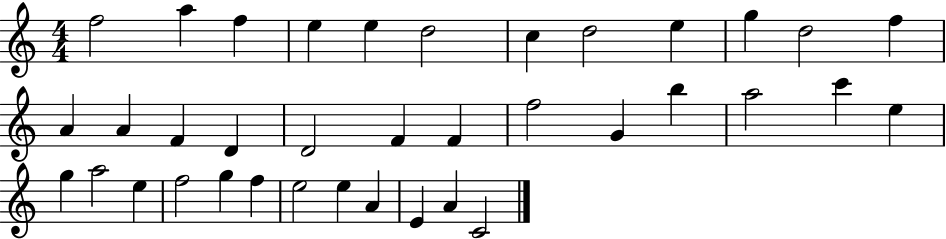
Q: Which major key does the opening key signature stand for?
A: C major